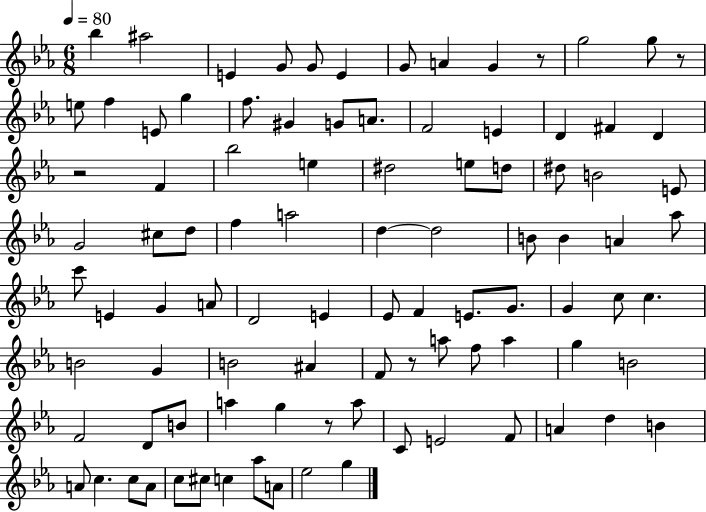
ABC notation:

X:1
T:
M:6/8
L:1/8
Q:1/4=80
K:Eb
b2 ^a4 | =E2 G G =E2 | G =A2 G2 z | g4 g z |
=e f2 =E g2 | f3/2 ^G2 =G =A3/2 | F4 =E2 | D2 ^F2 D2 |
z4 F2 | b4 =e2 | ^d4 =e =d | ^d =B4 =E |
G4 ^c d | f2 =a4 | d2- d4 | =B =B2 =A2 _a |
c' =E2 G2 =A | D4 =E2 | E F2 =E3/2 G3/2 | G2 c c3 |
=B4 G2 | =B4 ^A2 | F z =a f =a2 | g2 =B4 |
F4 D =B | =a2 g2 z =a | C =E4 F | =A2 d2 =B2 |
=A c3 c =A | c ^c =c2 a =A | e4 g2 |]